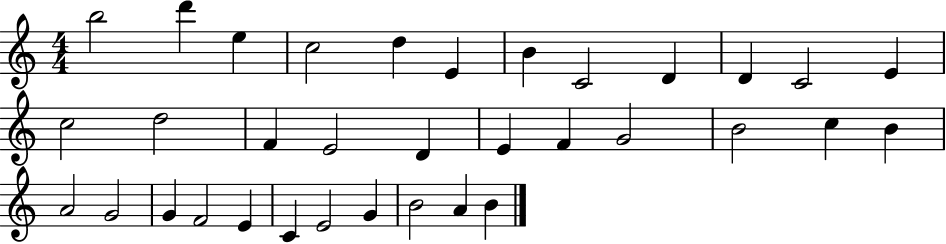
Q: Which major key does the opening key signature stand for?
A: C major